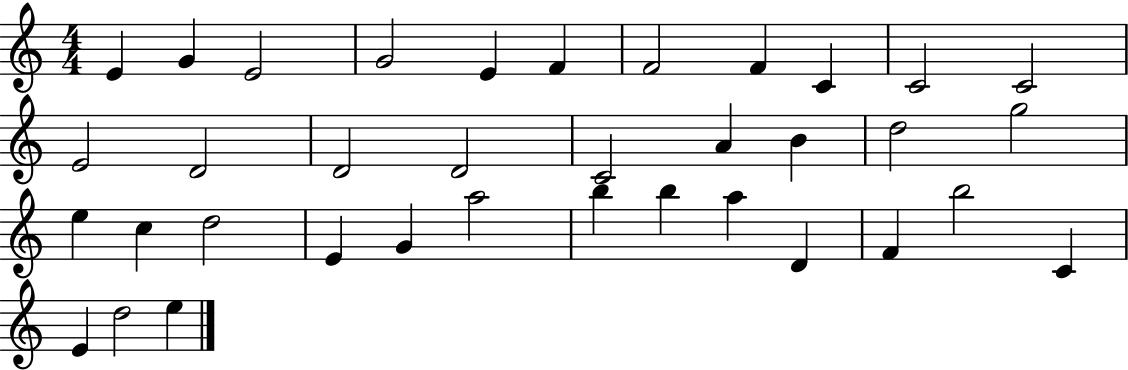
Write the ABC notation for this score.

X:1
T:
M:4/4
L:1/8
K:C
E2 G2 E4 | G4 E2 F2 | F4 F2 C2 | C4 C4 |
E4 D4 | D4 D4 | C4 A2 B2 | d4 g4 |
e2 c2 d4 | E2 G2 a4 | b2 b2 a2 D2 | F2 b4 C2 |
E2 d4 e2 |]